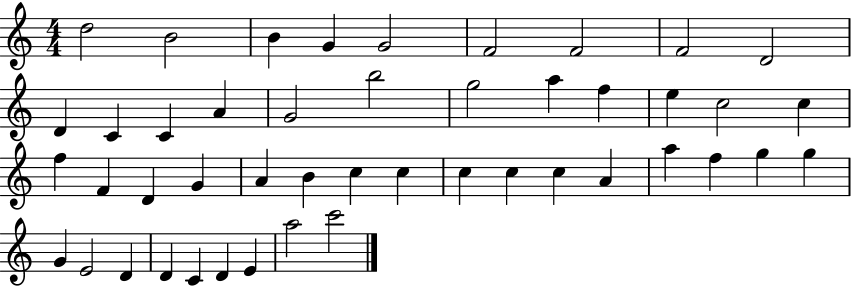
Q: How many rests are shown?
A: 0